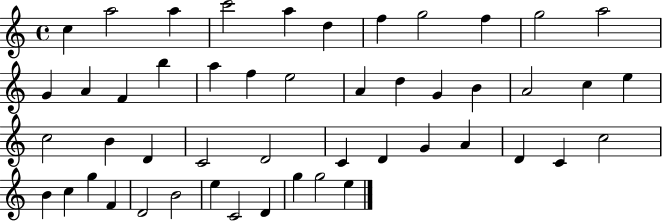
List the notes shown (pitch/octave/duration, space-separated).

C5/q A5/h A5/q C6/h A5/q D5/q F5/q G5/h F5/q G5/h A5/h G4/q A4/q F4/q B5/q A5/q F5/q E5/h A4/q D5/q G4/q B4/q A4/h C5/q E5/q C5/h B4/q D4/q C4/h D4/h C4/q D4/q G4/q A4/q D4/q C4/q C5/h B4/q C5/q G5/q F4/q D4/h B4/h E5/q C4/h D4/q G5/q G5/h E5/q